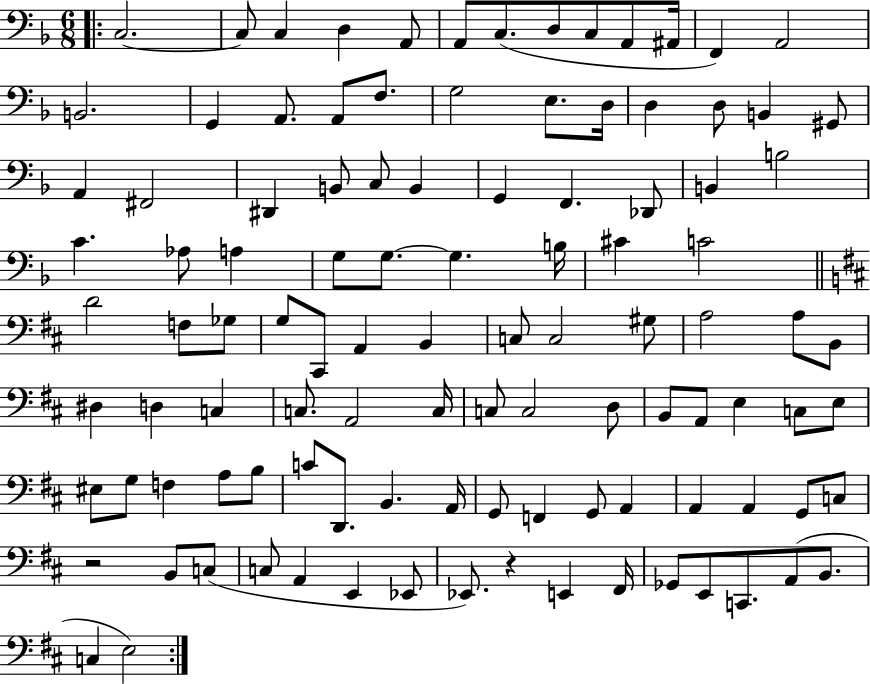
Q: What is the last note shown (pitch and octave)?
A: E3